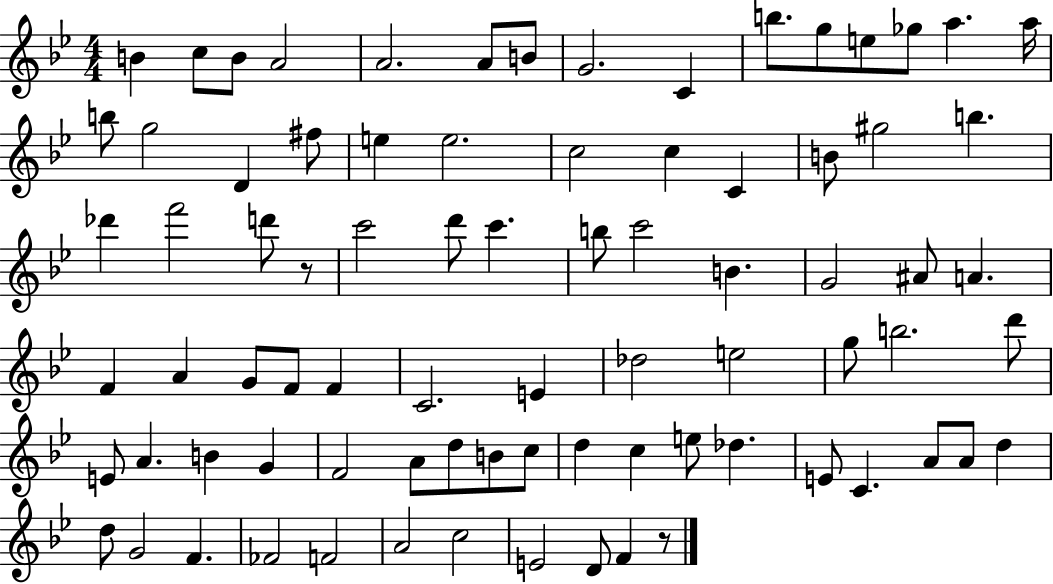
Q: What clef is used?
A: treble